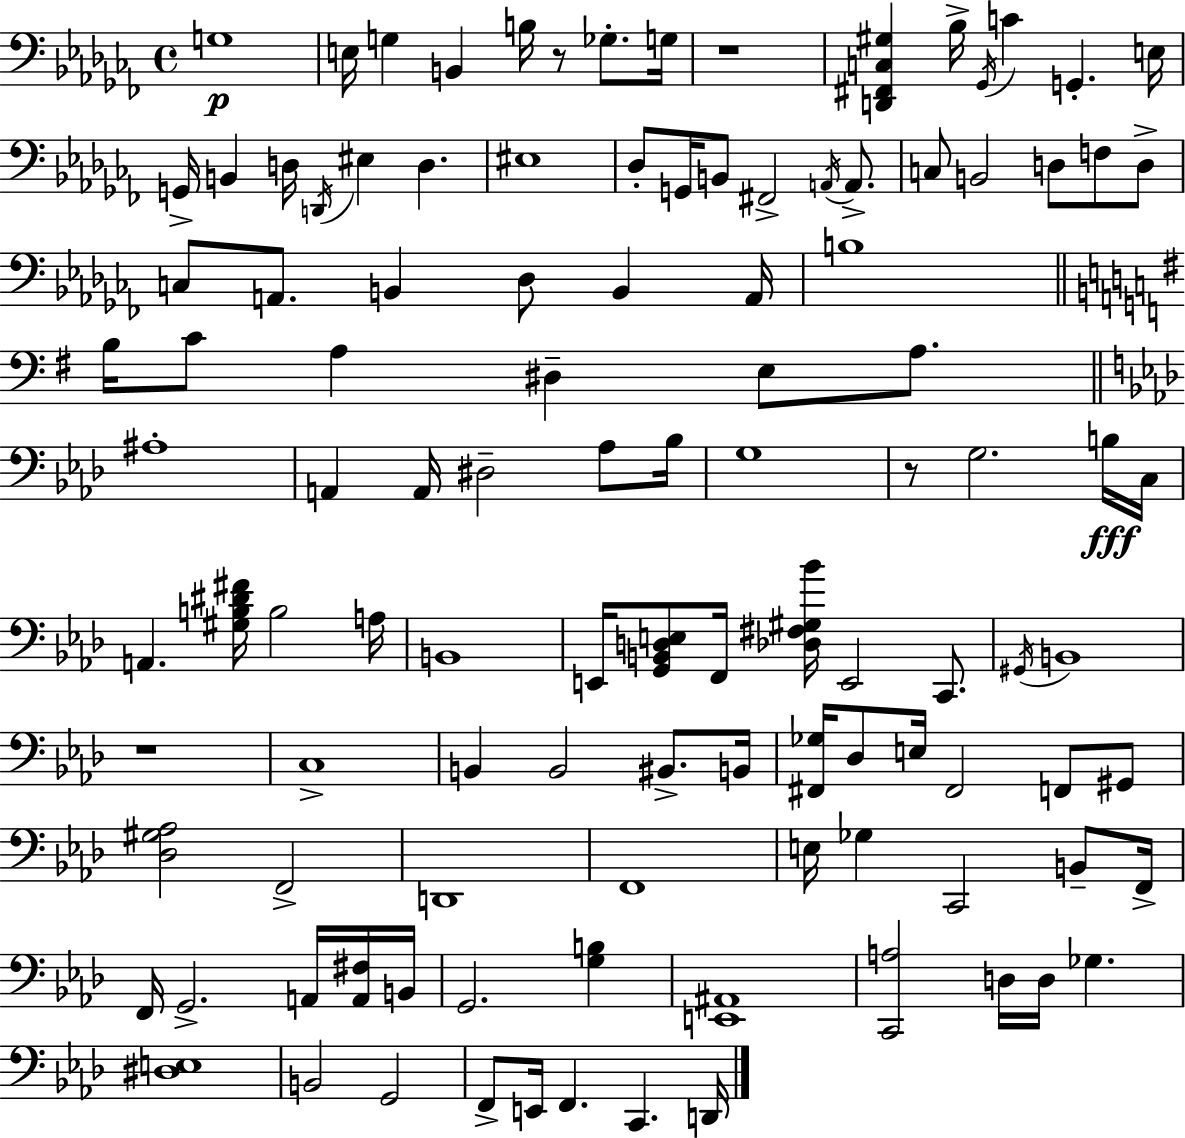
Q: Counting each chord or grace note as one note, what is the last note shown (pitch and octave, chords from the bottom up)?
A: D2